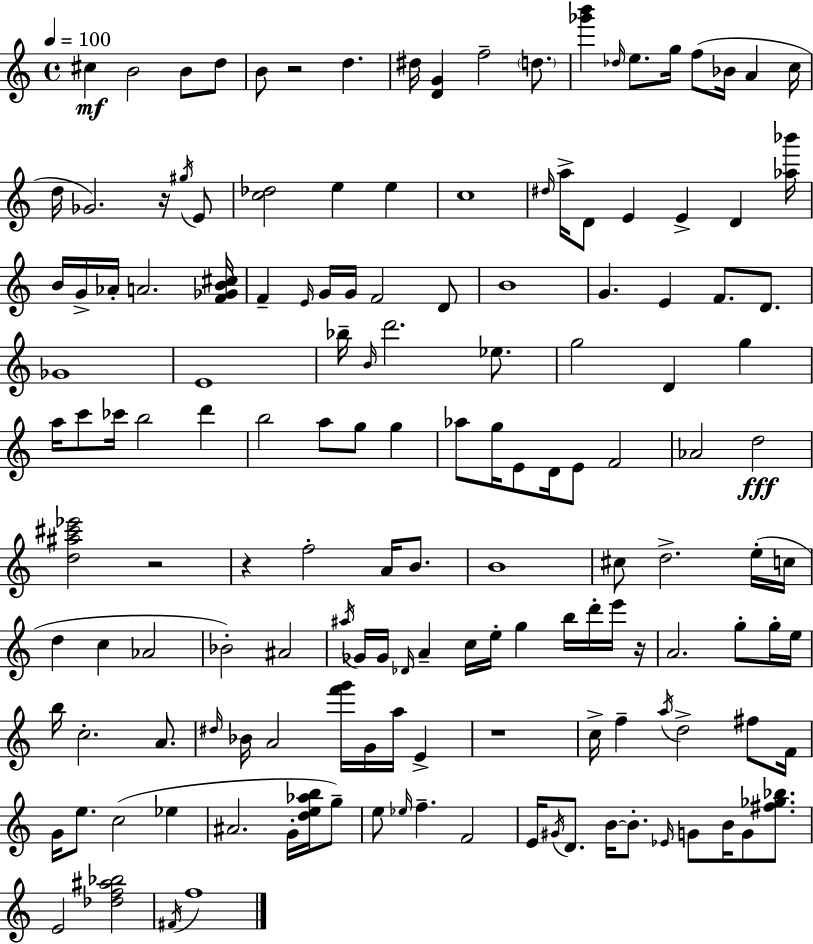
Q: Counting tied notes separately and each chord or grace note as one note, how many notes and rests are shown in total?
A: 152